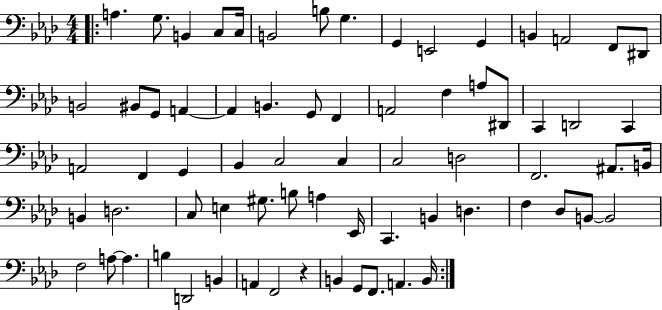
{
  \clef bass
  \numericTimeSignature
  \time 4/4
  \key aes \major
  \repeat volta 2 { \bar ".|:" a4. g8. b,4 c8 c16 | b,2 b8 g4. | g,4 e,2 g,4 | b,4 a,2 f,8 dis,8 | \break b,2 bis,8 g,8 a,4~ | a,4 b,4. g,8 f,4 | a,2 f4 a8 dis,8 | c,4 d,2 c,4 | \break a,2 f,4 g,4 | bes,4 c2 c4 | c2 d2 | f,2. ais,8. b,16 | \break b,4 d2. | c8 e4 gis8. b8 a4 ees,16 | c,4. b,4 d4. | f4 des8 b,8~ b,2 | \break f2 a8~ a4. | b4 d,2 b,4 | a,4 f,2 r4 | b,4 g,8 f,8. a,4. b,16 | \break }
}